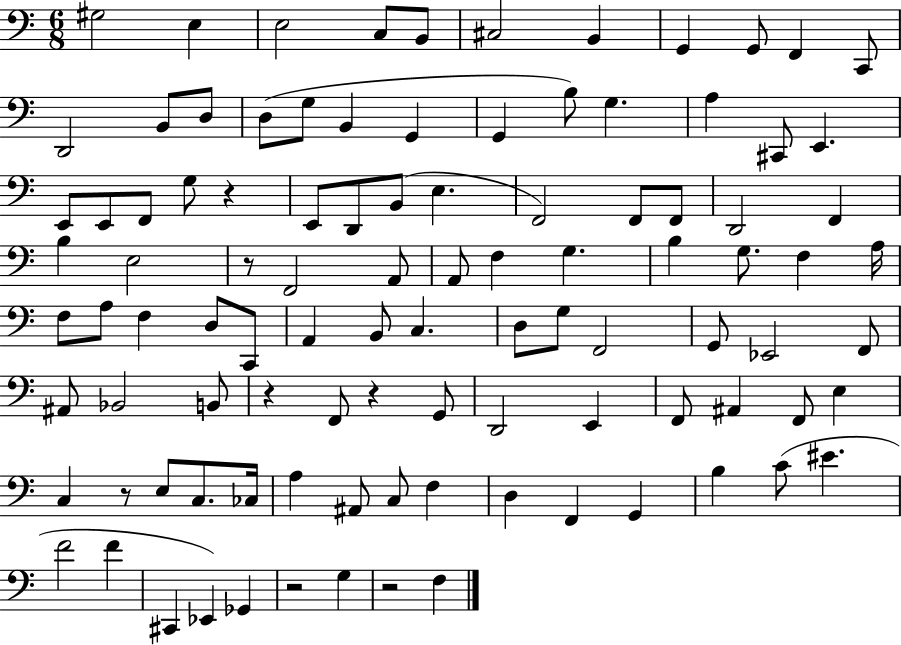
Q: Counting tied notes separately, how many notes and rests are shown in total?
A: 101